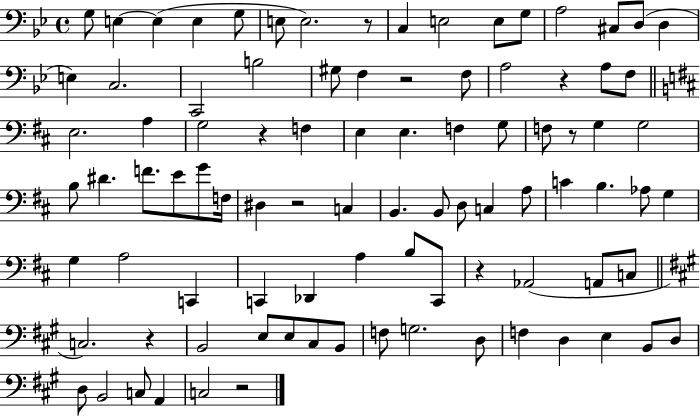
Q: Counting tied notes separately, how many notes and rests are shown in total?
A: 92